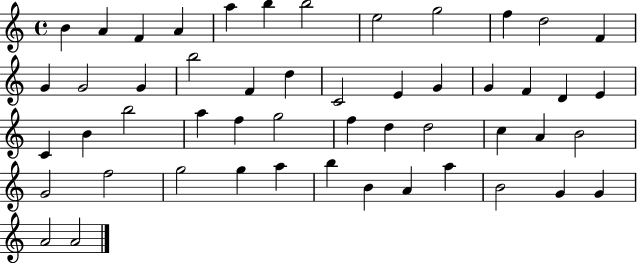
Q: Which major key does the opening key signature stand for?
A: C major